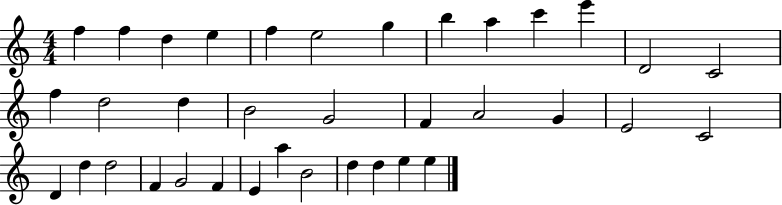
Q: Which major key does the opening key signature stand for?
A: C major